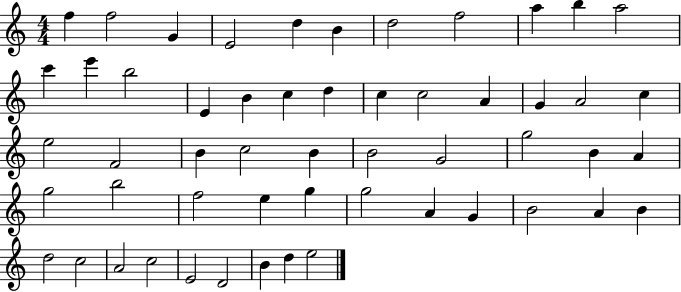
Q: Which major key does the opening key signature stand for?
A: C major